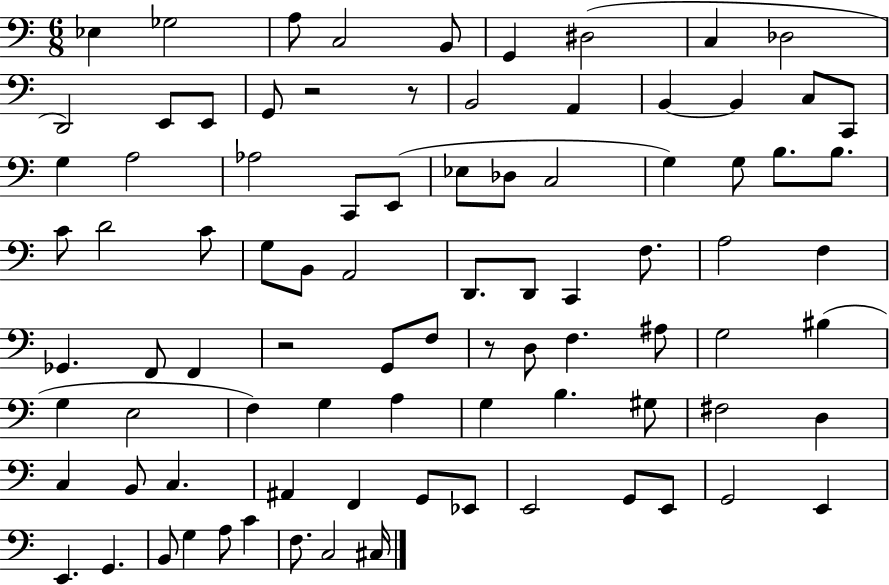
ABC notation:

X:1
T:
M:6/8
L:1/8
K:C clef=bass
_E,2 _G,4 | A, C,4 B,, | G,,2 (^D,4 | C,2 _D,4 |
D,,4) E,, E,, | G,, z4 z | B,,4 A,,2 | B,,2- B,,2 C, C,, |
G,2 A,4 | _A,4 C,, (E,, | _E, _D, C,4 | G,2) G, B,3/2 B,3/2 |
C D4 C | G, B,, A,,4 | D,,3/2 D,, C,,2 F,3/2 | A,4 F,2 |
_G,,3 F,, F,,2 | z4 G,, F, | z D, F,3 ^A, | G,4 (^B,2 |
G,2 E,4 | F,2) G,2 A,2 | G,2 B,3 ^G, | ^F,4 D,2 |
C,2 B,, C,3 | ^A,,2 F,,2 G,, _E,, | E,,4 G,, E,, | G,,4 E,,2 |
E,,3 G,,3 | B,, G,2 A, C2 | F,3/2 C,4 ^C,/2 |]